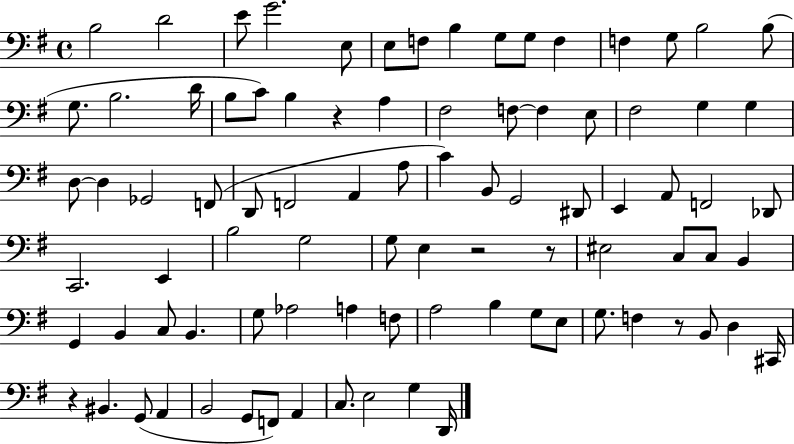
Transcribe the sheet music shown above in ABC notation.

X:1
T:
M:C
L:1/8
K:G clef=bass
B,4 D4 | E G6 E, | E, =F, B,2 G, G, =F,2 | =F,2 G, B,4 (B, |
G,3/2 B,6 D/2 | B, C) B,2 z2 A,2 | F,4 =F,- =F,2 E, | F,4 G,2 G,2 |
D,- D,2 _G,,4 (=F,, | D,, =F,,4 A,,2 A, | C2) B,, G,,4 ^D,, | E,,2 A,, =F,,4 _D,, |
C,,6 E,,2 | B,4 G,4 | G, E,2 z4 z | ^E,4 C, C, B,,2 |
G,,2 B,,2 C, B,,3 | G, _A,4 =A,2 =F, | A,4 B,2 G, E, | G,3/2 =F,2 z B,, D,2 ^C,,/2 |
z2 ^B,,3 (G,, A,,2 | B,,4 G,, =F,,) A,,2 | C,3/2 E,4 G,2 D,,/2 |]